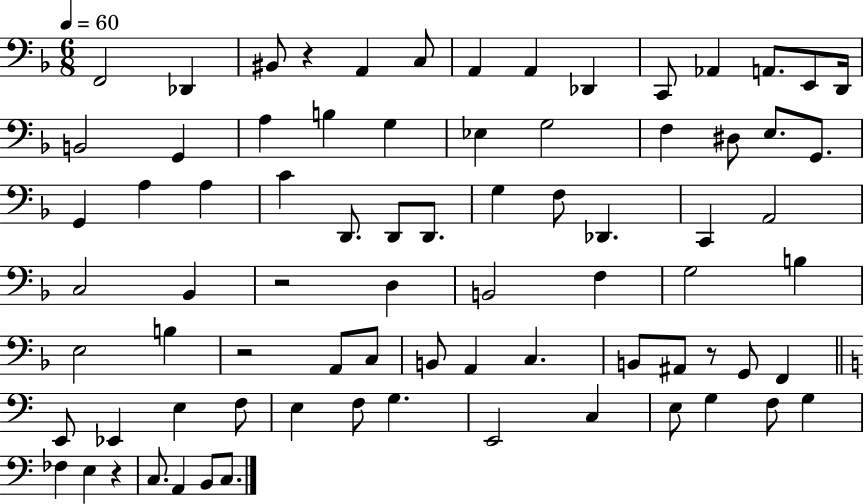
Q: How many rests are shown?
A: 5